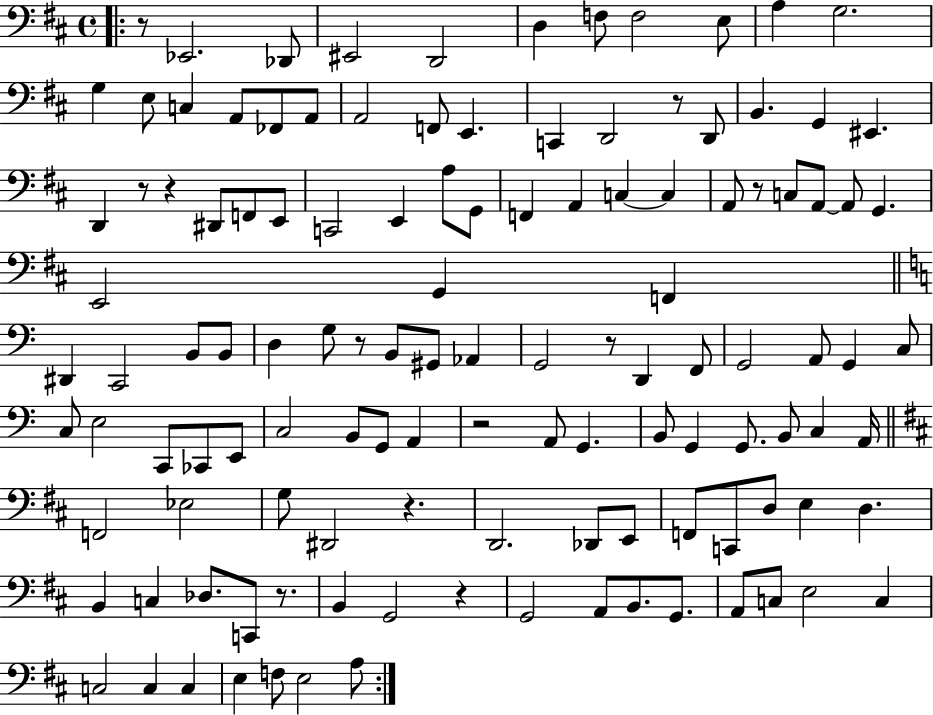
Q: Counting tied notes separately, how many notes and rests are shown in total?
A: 122